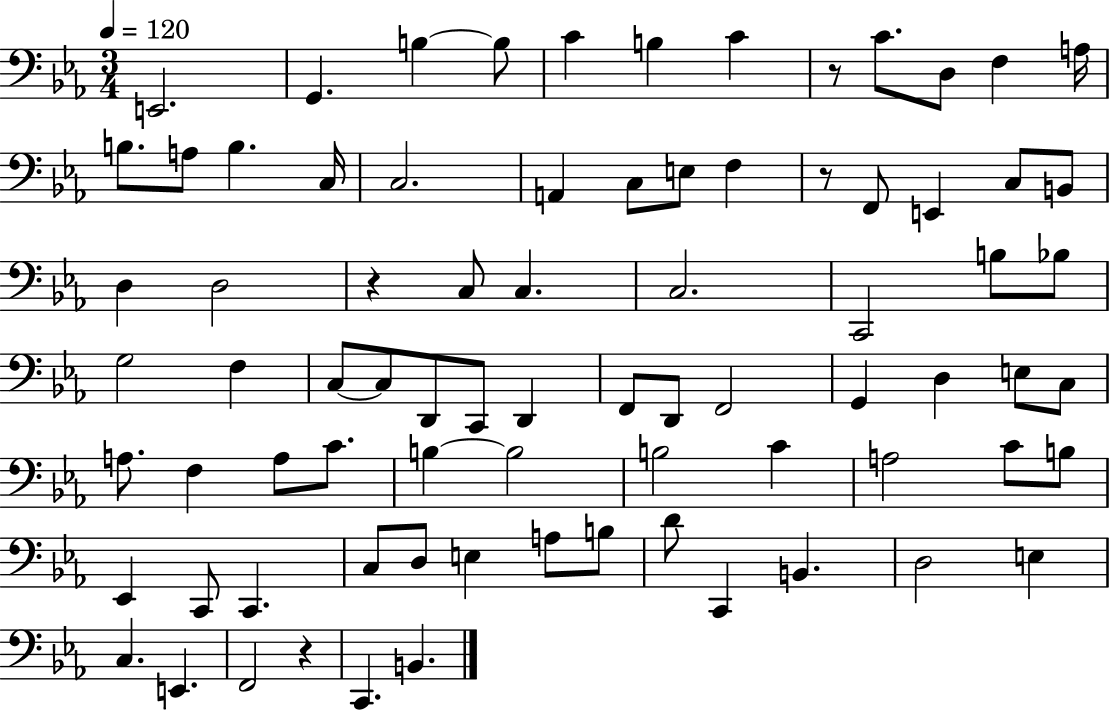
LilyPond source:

{
  \clef bass
  \numericTimeSignature
  \time 3/4
  \key ees \major
  \tempo 4 = 120
  e,2. | g,4. b4~ b8 | c'4 b4 c'4 | r8 c'8. d8 f4 a16 | \break b8. a8 b4. c16 | c2. | a,4 c8 e8 f4 | r8 f,8 e,4 c8 b,8 | \break d4 d2 | r4 c8 c4. | c2. | c,2 b8 bes8 | \break g2 f4 | c8~ c8 d,8 c,8 d,4 | f,8 d,8 f,2 | g,4 d4 e8 c8 | \break a8. f4 a8 c'8. | b4~ b2 | b2 c'4 | a2 c'8 b8 | \break ees,4 c,8 c,4. | c8 d8 e4 a8 b8 | d'8 c,4 b,4. | d2 e4 | \break c4. e,4. | f,2 r4 | c,4. b,4. | \bar "|."
}